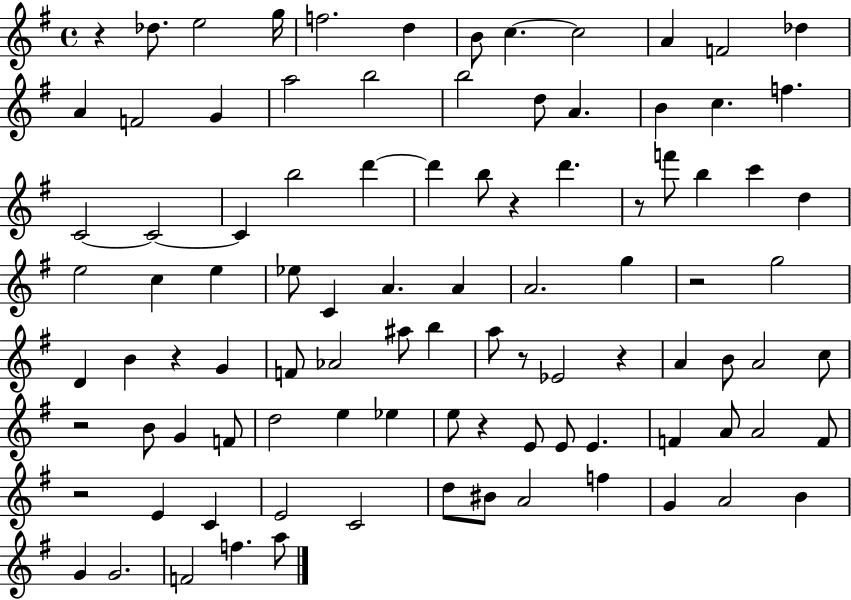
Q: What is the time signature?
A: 4/4